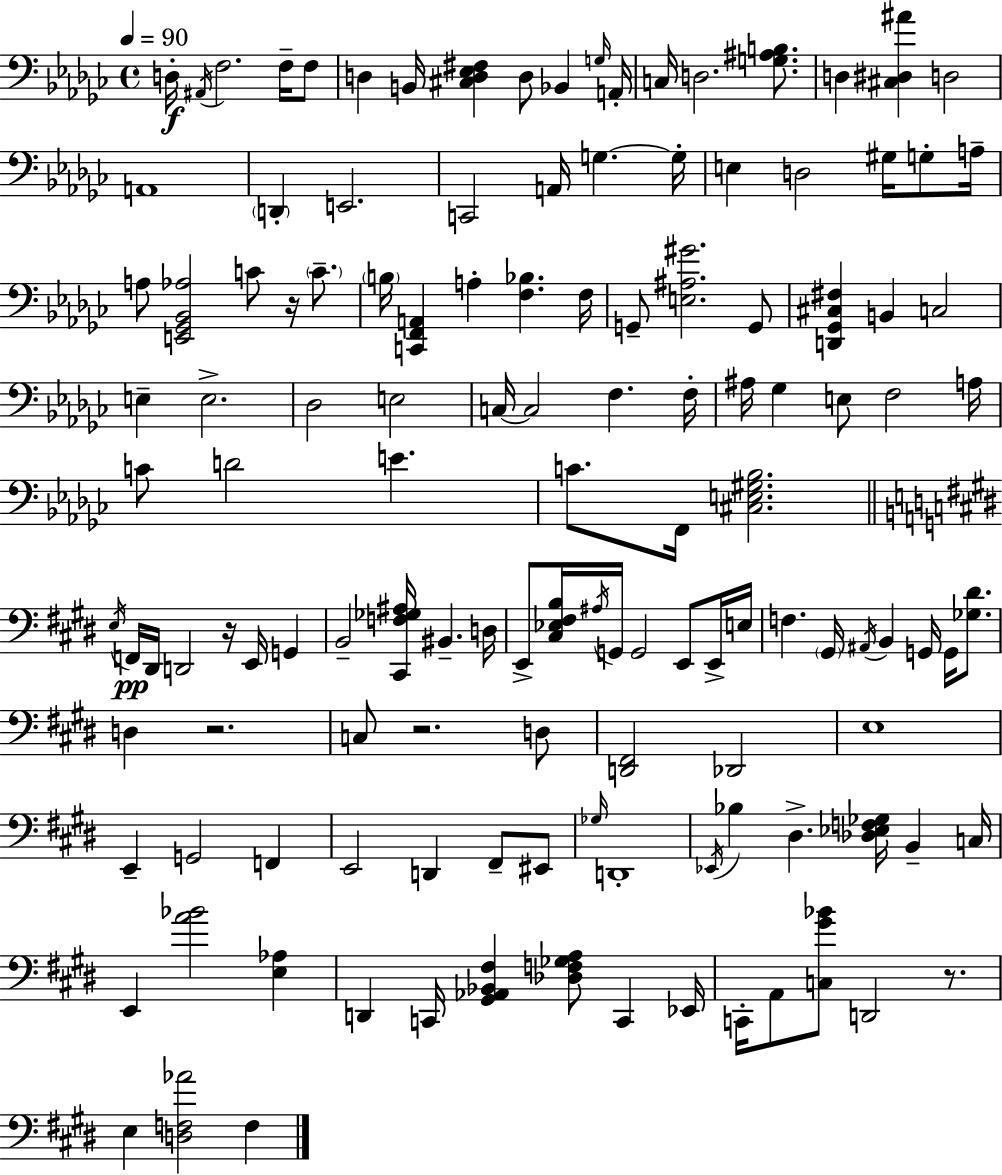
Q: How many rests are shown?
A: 5